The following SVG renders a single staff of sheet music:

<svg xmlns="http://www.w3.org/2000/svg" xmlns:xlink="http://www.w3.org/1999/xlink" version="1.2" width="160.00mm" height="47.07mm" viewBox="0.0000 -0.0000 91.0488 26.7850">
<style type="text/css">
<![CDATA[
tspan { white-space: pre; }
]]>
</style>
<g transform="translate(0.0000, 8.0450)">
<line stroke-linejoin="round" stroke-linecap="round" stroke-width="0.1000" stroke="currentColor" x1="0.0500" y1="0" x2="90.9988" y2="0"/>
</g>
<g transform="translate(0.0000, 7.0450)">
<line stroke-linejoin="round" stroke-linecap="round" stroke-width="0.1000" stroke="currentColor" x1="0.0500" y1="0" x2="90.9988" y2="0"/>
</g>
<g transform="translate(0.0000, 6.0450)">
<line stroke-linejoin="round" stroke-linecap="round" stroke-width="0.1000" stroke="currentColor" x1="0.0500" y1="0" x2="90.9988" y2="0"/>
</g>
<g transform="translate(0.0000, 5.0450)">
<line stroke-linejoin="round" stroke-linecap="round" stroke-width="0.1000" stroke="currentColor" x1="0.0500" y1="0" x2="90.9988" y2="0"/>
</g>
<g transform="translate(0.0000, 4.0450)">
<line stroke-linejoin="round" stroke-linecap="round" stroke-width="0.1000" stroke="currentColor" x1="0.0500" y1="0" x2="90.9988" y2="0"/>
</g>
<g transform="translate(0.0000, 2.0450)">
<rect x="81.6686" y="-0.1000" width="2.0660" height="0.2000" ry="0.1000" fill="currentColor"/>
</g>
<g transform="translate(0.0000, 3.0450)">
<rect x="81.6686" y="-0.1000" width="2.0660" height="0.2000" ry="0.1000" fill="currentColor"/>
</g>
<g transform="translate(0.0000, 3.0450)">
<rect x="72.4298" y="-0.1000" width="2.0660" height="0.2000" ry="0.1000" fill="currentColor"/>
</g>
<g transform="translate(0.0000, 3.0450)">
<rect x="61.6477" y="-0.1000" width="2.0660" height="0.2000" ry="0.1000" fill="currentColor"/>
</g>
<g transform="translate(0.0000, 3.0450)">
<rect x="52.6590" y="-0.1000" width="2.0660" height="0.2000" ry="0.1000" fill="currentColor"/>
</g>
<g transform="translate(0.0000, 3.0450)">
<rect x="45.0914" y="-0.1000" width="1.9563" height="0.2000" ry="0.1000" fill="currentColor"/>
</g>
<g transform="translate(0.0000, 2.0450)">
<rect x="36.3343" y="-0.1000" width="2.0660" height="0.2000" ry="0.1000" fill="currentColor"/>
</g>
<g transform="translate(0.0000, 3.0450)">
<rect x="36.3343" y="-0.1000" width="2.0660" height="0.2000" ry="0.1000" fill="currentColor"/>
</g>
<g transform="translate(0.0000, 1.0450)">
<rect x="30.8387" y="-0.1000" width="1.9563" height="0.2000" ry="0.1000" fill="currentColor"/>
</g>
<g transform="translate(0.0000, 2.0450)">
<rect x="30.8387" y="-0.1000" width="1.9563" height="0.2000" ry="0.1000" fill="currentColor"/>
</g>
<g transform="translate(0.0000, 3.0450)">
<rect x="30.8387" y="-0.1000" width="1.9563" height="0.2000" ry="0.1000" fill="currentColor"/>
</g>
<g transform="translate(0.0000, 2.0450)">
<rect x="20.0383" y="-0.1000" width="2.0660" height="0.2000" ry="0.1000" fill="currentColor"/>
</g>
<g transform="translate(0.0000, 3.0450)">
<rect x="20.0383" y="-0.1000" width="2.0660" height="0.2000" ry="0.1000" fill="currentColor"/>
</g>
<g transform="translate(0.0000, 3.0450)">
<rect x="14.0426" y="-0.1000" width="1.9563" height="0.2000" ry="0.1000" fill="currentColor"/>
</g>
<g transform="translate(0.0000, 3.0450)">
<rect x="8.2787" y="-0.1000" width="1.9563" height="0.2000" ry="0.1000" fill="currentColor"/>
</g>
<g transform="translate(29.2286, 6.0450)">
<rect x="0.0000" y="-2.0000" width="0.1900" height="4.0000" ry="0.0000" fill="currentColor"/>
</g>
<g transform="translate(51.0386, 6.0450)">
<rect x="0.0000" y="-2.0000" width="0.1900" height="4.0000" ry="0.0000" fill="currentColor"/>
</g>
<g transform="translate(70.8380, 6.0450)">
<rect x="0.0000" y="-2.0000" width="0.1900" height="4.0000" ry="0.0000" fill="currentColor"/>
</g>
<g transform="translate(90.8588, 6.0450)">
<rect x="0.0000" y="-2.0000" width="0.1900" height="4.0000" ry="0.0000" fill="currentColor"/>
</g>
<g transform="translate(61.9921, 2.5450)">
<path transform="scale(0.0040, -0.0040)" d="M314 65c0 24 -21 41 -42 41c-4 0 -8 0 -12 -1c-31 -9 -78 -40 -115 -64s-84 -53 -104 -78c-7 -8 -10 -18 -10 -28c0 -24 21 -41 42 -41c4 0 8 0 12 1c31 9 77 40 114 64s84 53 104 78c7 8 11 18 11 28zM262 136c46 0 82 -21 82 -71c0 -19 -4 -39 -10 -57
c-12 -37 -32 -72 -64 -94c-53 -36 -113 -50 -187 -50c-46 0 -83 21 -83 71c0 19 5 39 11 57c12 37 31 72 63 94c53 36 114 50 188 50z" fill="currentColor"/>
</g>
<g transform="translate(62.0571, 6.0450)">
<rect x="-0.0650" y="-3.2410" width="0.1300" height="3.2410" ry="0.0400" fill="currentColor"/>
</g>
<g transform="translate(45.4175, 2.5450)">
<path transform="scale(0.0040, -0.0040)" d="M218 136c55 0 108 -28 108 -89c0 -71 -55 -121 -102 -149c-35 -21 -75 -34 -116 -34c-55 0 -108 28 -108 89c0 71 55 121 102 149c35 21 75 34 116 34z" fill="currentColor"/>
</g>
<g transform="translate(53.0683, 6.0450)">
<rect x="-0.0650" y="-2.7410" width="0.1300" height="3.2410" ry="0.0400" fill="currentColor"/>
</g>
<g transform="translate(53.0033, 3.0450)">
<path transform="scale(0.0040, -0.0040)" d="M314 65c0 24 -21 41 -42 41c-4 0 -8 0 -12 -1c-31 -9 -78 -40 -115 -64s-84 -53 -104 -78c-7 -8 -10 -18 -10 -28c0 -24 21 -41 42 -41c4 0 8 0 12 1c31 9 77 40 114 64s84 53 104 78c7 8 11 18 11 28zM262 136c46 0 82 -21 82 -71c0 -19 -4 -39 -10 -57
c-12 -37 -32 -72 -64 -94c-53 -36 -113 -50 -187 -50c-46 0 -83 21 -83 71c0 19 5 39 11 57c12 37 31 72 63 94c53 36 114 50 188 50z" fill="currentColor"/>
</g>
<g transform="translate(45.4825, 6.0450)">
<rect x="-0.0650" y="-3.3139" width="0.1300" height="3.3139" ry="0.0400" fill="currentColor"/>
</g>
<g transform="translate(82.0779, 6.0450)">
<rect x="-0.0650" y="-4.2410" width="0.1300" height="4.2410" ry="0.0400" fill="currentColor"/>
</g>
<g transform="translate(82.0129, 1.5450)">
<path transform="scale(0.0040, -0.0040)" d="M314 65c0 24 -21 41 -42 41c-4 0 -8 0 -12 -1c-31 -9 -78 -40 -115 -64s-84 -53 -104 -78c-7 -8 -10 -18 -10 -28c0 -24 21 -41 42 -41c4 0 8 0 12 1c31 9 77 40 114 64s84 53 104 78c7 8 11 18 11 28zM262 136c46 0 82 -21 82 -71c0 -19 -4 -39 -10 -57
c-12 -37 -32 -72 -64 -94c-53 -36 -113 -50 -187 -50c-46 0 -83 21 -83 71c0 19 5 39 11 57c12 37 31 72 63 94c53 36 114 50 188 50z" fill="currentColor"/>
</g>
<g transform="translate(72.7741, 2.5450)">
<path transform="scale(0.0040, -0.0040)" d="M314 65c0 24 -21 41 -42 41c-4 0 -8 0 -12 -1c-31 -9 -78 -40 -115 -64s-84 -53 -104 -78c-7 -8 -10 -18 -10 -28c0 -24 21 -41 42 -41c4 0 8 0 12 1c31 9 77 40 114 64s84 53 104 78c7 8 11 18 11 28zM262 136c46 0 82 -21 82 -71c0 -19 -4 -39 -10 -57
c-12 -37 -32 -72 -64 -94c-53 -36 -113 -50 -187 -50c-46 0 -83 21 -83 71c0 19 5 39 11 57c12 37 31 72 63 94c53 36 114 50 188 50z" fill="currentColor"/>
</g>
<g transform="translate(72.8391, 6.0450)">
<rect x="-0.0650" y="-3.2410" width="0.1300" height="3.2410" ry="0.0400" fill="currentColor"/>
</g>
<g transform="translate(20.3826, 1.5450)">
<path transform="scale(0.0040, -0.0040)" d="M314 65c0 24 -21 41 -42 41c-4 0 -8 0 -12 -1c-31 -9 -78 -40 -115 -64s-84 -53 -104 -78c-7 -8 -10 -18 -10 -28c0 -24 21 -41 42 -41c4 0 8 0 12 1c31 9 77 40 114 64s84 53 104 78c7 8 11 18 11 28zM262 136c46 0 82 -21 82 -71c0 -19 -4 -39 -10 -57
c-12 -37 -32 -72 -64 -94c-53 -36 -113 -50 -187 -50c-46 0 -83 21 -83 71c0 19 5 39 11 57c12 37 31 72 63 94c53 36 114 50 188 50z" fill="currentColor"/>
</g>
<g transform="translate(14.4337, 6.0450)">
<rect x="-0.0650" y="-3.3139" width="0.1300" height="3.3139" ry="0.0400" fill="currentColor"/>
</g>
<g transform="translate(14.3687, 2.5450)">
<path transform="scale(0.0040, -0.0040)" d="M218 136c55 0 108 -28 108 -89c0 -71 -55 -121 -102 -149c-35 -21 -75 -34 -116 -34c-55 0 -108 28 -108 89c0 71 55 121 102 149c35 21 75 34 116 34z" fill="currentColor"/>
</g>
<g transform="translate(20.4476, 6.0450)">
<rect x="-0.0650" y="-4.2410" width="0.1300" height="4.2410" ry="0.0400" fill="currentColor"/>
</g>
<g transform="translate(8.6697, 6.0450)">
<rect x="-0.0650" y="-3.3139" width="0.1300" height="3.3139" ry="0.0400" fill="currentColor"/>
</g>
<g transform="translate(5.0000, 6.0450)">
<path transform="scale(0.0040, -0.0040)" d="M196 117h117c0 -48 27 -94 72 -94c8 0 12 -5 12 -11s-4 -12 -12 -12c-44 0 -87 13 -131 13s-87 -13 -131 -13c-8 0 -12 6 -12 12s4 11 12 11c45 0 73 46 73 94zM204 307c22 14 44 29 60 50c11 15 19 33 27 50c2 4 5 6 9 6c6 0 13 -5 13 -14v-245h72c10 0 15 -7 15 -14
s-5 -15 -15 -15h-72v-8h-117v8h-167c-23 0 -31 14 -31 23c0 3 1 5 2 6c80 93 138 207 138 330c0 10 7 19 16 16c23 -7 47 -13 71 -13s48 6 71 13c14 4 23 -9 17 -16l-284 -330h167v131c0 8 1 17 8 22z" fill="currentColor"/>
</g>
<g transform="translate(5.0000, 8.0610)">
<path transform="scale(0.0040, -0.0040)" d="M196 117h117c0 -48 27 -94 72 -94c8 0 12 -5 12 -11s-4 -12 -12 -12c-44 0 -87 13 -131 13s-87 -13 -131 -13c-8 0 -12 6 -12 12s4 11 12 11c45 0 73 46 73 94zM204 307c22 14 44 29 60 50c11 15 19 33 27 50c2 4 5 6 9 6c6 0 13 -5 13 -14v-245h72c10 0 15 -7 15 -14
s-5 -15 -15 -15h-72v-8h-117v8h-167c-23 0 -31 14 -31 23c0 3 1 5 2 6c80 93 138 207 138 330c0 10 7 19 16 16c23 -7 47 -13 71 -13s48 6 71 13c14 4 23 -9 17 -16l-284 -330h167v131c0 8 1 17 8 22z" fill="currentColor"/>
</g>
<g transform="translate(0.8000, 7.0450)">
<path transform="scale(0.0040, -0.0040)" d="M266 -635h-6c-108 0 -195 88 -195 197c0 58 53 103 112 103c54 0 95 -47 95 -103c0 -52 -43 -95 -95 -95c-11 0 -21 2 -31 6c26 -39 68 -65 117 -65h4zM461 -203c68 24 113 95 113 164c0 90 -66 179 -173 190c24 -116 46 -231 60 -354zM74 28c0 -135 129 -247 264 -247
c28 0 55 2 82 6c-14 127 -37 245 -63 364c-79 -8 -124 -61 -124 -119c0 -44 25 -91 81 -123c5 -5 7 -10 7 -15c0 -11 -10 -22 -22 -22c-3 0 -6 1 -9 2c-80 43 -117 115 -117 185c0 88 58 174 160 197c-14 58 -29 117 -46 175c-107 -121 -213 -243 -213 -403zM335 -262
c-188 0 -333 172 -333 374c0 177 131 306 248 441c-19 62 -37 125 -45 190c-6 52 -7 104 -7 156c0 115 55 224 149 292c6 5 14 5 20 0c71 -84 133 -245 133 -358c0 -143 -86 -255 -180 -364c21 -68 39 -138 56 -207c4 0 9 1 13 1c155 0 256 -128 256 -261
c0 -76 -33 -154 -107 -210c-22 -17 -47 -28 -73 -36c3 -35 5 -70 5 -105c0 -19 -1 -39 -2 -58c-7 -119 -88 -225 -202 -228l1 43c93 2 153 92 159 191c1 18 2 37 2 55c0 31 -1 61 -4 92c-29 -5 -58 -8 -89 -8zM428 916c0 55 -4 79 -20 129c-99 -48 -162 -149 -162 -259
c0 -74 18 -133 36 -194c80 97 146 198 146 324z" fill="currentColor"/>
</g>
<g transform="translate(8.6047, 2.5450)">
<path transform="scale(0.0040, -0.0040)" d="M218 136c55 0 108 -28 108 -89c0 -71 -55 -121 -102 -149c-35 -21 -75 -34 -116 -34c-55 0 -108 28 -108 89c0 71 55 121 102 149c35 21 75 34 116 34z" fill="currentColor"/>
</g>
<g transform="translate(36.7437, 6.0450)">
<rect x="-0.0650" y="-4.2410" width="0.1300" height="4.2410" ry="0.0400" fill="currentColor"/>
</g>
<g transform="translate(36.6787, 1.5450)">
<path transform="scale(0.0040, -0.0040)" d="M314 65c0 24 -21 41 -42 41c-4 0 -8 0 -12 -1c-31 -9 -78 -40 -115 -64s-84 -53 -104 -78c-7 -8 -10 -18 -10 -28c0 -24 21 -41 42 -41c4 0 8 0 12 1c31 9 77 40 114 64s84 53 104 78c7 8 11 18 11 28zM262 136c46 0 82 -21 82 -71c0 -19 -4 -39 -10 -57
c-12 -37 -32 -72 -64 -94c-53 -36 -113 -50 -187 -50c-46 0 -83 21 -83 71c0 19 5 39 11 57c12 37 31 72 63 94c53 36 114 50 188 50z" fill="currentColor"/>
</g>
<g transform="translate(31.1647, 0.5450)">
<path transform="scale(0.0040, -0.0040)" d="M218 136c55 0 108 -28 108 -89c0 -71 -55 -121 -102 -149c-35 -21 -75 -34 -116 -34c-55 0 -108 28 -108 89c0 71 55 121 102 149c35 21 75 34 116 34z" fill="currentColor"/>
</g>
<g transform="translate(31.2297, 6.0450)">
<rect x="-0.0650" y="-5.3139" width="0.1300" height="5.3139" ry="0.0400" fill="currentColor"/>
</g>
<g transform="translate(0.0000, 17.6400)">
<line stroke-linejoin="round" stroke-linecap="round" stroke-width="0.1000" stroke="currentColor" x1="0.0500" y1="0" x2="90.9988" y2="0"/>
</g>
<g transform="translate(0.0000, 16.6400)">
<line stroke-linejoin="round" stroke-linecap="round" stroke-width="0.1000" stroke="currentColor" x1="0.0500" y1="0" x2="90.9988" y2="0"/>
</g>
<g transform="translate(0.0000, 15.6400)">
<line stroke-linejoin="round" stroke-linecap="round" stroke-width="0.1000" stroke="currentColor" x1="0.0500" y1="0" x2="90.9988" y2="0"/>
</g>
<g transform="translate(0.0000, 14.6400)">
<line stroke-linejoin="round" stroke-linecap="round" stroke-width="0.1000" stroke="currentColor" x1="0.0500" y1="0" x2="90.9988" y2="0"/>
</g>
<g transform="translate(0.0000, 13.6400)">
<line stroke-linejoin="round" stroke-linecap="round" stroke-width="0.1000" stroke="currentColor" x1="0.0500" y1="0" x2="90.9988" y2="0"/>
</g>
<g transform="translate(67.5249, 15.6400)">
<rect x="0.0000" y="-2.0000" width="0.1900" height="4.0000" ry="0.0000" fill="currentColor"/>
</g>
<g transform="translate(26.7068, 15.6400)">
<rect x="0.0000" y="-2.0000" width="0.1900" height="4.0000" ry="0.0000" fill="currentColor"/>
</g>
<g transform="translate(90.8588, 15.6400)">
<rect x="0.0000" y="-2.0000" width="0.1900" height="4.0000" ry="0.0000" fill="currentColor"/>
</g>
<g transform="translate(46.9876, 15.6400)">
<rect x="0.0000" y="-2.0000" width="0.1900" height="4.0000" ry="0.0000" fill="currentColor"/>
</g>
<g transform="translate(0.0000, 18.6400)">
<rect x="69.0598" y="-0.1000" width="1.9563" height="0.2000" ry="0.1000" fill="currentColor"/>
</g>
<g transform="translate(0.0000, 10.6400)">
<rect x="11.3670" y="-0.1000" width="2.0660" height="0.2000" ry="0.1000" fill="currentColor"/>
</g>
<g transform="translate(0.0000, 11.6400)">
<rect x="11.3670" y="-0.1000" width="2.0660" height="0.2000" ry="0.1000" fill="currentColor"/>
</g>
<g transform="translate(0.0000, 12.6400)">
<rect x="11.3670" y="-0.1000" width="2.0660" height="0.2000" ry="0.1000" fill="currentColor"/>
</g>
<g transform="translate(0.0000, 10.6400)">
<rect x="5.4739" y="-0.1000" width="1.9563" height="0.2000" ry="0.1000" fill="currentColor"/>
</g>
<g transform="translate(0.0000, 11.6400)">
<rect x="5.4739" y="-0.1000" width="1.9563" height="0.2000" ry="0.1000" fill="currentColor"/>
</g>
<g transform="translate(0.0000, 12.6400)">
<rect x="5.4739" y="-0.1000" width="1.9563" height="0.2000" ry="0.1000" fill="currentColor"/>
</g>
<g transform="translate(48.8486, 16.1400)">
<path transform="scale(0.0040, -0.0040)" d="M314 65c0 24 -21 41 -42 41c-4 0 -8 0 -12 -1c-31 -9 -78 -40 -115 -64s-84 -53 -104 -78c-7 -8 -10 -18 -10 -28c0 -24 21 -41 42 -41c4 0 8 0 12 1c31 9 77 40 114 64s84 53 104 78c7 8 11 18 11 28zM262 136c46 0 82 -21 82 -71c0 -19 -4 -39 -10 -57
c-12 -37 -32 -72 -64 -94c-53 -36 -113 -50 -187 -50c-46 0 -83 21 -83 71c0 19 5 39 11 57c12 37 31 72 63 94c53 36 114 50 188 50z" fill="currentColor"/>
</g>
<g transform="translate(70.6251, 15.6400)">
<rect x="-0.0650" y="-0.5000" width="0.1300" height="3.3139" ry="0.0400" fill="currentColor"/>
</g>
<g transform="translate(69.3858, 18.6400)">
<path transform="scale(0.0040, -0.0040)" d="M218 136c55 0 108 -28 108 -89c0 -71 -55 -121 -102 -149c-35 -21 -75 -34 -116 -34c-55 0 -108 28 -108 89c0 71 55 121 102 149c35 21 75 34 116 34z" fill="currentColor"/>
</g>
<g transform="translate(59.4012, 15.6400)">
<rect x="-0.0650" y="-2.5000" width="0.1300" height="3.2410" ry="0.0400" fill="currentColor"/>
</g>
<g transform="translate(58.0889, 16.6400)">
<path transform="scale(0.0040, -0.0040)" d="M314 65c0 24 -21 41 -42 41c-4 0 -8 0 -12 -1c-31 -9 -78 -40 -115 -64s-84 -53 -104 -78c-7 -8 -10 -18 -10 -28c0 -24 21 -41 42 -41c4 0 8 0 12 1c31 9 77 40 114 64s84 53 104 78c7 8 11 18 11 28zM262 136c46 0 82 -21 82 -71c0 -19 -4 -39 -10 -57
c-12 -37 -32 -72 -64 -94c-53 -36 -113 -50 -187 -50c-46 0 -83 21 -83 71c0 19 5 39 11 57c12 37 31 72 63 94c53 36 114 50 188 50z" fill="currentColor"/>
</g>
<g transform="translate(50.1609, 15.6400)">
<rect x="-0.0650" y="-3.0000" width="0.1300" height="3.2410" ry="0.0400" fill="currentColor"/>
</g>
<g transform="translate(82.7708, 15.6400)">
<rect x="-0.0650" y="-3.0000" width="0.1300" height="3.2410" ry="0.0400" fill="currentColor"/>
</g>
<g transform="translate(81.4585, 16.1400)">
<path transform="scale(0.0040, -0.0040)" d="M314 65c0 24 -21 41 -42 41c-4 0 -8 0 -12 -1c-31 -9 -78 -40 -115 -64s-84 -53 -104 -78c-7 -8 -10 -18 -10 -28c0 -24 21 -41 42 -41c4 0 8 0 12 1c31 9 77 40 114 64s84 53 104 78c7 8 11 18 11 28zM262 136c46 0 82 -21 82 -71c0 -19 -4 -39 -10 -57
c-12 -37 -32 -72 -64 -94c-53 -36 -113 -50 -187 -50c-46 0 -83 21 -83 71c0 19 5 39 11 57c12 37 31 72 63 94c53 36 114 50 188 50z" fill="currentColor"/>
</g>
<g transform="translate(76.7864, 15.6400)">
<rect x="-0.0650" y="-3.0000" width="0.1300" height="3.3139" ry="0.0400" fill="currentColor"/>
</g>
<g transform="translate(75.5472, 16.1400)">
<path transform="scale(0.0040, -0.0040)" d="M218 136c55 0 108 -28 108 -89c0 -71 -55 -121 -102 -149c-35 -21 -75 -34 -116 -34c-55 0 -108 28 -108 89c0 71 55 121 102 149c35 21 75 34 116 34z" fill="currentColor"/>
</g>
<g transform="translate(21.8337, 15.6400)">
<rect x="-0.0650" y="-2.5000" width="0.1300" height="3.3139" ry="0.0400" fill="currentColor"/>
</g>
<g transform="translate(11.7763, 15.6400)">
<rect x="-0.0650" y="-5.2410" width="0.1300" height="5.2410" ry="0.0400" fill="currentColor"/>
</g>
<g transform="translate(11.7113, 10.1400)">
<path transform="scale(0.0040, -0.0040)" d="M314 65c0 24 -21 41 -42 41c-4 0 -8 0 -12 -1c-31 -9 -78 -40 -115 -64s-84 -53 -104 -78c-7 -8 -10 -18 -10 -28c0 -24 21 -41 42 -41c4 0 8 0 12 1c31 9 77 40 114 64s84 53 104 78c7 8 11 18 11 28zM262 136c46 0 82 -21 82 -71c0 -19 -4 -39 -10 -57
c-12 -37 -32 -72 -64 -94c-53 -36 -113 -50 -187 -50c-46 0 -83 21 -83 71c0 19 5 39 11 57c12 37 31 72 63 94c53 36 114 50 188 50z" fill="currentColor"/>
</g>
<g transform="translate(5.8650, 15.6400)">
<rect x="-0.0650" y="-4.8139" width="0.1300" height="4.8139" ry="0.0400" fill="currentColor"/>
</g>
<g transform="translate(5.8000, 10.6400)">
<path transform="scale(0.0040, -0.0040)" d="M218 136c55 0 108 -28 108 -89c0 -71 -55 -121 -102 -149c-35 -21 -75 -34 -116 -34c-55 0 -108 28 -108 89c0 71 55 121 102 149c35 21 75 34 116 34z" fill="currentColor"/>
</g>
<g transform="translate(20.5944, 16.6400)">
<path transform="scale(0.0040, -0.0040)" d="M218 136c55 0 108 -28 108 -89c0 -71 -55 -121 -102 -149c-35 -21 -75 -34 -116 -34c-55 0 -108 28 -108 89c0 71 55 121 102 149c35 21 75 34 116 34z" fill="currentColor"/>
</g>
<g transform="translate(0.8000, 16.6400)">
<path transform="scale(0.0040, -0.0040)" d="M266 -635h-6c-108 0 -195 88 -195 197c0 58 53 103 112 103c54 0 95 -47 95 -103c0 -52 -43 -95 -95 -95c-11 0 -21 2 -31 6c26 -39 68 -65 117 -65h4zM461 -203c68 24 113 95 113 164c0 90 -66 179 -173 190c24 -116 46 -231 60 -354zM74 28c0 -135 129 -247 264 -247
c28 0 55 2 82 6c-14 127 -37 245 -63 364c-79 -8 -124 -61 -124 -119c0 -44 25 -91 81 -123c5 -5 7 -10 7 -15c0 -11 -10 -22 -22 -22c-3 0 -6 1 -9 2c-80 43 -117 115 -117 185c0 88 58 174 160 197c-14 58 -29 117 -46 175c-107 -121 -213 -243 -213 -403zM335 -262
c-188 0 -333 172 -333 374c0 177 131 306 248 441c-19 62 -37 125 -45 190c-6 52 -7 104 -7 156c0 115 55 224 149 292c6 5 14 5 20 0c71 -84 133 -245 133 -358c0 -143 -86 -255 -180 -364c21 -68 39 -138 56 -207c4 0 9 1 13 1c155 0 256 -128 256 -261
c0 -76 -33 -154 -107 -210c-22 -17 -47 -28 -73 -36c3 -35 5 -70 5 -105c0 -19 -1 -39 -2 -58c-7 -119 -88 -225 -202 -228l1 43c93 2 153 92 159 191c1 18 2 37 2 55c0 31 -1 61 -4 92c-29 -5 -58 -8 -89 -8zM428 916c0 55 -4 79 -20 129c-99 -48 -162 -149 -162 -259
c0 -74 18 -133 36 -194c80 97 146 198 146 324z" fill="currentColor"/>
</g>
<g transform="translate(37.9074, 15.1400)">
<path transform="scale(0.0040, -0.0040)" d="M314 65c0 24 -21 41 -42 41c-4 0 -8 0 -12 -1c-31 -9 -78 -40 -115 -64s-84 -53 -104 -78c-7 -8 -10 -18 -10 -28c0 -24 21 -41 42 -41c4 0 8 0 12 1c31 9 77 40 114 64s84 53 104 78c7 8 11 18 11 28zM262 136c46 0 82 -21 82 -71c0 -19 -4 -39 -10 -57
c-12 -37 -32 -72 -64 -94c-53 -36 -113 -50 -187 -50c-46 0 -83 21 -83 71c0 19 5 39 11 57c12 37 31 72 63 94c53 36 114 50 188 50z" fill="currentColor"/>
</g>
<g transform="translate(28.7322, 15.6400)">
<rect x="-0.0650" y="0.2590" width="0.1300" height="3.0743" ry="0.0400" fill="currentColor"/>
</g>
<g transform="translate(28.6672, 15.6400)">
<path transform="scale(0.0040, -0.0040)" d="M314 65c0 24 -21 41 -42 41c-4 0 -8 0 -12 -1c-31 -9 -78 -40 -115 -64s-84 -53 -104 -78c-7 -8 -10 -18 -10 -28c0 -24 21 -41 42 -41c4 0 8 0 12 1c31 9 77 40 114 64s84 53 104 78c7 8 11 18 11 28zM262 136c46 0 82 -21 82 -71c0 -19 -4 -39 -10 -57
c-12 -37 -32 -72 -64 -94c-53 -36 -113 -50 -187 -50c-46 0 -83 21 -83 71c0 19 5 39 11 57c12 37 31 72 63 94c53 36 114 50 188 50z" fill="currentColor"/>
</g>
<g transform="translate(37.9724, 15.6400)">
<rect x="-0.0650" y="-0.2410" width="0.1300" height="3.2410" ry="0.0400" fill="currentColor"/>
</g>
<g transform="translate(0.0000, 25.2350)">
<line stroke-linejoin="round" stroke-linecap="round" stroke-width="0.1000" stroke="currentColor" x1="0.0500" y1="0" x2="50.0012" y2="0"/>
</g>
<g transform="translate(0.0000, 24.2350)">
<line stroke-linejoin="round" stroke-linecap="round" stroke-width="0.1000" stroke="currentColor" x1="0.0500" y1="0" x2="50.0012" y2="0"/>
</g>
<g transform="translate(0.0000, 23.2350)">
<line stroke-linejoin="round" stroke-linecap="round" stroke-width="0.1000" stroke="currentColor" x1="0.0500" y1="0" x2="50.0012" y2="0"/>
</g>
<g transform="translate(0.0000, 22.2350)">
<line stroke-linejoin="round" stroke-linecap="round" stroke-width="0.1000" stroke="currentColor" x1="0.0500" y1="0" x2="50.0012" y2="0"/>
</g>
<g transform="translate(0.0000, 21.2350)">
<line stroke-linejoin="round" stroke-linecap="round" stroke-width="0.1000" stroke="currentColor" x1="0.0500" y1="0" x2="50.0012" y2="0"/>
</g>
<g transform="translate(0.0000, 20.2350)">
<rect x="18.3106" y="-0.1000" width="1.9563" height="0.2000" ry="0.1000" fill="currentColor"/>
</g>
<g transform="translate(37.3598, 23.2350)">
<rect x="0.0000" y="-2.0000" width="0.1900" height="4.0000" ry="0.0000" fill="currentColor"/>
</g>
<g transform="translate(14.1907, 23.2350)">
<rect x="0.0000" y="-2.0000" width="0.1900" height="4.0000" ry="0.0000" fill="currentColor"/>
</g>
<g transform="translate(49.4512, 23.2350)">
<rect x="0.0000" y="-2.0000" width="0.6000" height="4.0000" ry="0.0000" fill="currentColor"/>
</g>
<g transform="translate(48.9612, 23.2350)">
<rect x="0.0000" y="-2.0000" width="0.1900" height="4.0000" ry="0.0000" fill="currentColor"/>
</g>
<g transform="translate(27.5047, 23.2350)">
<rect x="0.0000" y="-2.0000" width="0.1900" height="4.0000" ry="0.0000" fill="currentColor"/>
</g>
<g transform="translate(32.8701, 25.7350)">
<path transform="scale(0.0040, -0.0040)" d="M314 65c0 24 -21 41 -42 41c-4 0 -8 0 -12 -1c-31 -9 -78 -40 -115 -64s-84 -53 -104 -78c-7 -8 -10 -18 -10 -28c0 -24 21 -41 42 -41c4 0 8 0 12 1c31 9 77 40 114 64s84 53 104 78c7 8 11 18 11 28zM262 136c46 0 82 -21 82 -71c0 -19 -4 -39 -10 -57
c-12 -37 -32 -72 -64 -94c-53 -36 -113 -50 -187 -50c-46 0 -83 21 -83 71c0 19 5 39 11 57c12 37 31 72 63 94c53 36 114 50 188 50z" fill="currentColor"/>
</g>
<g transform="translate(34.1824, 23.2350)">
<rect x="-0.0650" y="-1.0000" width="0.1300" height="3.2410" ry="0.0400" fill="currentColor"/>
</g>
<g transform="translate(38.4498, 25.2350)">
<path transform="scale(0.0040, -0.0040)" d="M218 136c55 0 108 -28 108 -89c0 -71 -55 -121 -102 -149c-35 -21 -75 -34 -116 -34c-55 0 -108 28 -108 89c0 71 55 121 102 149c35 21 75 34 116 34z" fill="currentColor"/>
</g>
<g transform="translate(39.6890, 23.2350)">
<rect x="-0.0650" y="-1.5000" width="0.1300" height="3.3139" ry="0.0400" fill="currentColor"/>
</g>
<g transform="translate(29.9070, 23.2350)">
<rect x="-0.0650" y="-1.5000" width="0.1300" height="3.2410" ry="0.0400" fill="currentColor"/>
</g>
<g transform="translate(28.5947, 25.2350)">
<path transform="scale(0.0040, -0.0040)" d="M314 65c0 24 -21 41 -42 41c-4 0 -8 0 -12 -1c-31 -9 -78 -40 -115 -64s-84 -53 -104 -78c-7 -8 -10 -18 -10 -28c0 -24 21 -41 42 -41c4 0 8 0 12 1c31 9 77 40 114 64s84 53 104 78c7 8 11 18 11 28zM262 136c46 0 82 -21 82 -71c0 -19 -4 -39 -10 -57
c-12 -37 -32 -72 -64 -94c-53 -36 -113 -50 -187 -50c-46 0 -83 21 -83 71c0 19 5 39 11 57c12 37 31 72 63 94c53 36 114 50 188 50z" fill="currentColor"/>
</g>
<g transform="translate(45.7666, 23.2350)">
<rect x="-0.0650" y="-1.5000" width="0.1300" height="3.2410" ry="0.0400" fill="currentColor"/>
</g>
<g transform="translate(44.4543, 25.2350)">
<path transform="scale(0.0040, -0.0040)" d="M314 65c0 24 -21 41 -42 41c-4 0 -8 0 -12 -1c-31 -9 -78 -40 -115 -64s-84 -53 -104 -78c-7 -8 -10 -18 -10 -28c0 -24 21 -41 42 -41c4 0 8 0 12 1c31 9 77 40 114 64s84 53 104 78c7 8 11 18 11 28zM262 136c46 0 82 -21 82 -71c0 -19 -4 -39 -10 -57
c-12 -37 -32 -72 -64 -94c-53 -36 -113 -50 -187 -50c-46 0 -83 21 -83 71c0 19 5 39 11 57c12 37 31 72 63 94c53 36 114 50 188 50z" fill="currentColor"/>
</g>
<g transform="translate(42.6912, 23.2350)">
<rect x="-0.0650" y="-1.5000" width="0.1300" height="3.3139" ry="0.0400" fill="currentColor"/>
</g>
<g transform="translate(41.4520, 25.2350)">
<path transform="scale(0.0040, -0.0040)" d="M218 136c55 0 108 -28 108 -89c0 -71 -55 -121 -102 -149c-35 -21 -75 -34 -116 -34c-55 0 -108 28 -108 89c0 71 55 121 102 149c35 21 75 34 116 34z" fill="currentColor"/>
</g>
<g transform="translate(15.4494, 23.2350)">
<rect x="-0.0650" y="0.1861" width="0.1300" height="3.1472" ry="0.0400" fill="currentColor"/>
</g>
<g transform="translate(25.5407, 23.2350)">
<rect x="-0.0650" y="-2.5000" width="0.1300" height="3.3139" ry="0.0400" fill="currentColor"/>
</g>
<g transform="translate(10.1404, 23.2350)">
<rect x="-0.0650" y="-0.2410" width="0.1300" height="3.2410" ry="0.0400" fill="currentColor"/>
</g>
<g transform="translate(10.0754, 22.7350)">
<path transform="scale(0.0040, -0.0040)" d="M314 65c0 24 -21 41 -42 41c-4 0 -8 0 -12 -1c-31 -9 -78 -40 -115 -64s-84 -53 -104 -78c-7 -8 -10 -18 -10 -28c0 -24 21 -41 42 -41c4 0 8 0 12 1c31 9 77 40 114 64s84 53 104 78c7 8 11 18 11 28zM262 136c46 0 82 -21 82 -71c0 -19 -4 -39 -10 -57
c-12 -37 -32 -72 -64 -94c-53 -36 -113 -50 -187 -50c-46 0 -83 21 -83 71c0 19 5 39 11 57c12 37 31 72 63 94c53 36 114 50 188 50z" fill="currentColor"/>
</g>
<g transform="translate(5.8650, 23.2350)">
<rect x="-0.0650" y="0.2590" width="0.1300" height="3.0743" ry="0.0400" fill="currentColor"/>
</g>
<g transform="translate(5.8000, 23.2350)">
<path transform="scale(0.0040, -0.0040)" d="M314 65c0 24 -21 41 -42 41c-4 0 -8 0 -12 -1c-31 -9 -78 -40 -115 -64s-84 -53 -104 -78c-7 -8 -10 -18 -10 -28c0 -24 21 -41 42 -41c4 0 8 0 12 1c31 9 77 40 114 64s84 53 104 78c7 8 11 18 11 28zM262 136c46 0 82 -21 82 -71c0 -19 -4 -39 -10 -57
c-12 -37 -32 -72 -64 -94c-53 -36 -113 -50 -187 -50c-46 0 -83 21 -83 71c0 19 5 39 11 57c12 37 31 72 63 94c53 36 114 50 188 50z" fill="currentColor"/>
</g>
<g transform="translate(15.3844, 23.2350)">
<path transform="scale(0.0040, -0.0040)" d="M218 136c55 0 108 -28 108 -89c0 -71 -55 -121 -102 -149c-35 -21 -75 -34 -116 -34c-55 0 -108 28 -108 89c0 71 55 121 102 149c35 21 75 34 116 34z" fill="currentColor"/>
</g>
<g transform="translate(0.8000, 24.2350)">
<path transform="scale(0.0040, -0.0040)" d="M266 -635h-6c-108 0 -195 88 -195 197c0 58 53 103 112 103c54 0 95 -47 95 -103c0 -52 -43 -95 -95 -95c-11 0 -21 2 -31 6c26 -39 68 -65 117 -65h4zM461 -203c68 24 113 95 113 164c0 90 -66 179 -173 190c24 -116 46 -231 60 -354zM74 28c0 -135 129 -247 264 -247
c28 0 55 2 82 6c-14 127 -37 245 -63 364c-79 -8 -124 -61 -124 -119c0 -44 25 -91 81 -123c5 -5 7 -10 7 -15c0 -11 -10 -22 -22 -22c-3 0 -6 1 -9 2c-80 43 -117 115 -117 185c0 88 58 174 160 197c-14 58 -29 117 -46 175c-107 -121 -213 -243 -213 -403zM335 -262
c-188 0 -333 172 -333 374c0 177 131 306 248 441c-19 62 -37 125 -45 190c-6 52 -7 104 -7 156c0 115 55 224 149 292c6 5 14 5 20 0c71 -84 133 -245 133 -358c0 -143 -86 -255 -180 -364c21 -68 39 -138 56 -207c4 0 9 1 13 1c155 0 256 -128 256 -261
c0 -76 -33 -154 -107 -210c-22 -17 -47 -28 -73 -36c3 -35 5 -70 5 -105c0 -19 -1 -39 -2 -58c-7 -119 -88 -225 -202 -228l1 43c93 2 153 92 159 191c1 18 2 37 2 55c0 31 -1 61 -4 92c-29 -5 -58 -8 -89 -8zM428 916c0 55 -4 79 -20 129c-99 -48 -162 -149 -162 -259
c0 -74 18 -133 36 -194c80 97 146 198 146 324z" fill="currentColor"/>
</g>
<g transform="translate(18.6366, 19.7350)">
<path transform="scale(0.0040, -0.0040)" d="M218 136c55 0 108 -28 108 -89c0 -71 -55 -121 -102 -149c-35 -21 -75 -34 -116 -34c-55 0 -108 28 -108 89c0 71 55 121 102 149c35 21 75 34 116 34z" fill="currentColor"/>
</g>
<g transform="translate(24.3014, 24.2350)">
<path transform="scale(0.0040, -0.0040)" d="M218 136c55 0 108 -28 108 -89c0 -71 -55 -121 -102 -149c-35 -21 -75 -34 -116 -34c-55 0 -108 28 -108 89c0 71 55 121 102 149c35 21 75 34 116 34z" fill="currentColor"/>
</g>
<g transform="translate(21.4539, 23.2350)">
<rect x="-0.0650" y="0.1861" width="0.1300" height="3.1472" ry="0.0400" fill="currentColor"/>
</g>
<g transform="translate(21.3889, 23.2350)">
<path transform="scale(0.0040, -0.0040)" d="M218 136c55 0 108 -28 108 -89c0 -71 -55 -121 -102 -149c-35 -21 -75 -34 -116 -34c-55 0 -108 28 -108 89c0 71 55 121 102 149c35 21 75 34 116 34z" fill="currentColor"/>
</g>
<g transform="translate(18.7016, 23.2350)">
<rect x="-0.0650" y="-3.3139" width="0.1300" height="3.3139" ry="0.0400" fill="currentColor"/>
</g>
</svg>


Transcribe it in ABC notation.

X:1
T:
M:4/4
L:1/8
K:C
b2 b2 d'4 | f'2 d'4 b2 | a4 b4 | b4 d'4 |
e'2 f'4 G2 | B4 c4 | A4 G4 | C2 A2 A4 |
B4 c4 | B2 b2 B2 G2 | E4 D4 | E2 E2 E4 |]